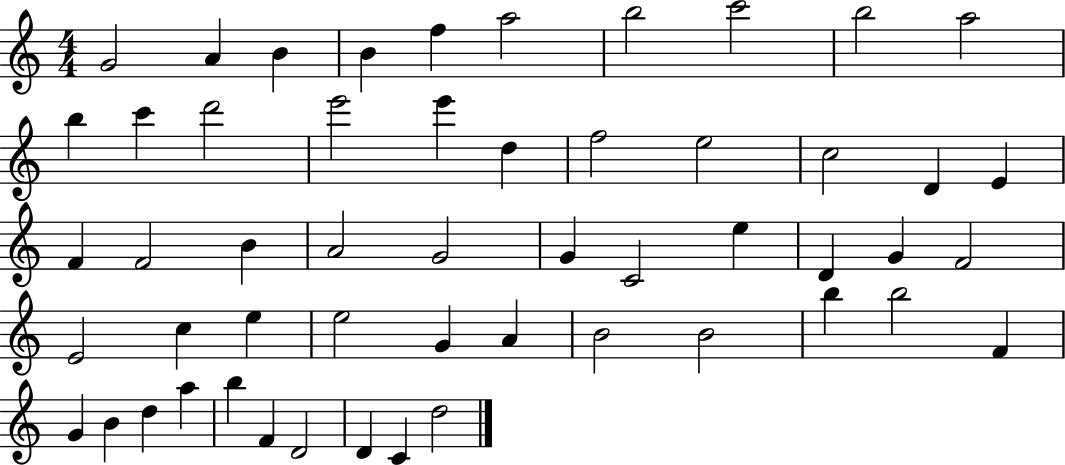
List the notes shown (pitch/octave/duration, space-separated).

G4/h A4/q B4/q B4/q F5/q A5/h B5/h C6/h B5/h A5/h B5/q C6/q D6/h E6/h E6/q D5/q F5/h E5/h C5/h D4/q E4/q F4/q F4/h B4/q A4/h G4/h G4/q C4/h E5/q D4/q G4/q F4/h E4/h C5/q E5/q E5/h G4/q A4/q B4/h B4/h B5/q B5/h F4/q G4/q B4/q D5/q A5/q B5/q F4/q D4/h D4/q C4/q D5/h